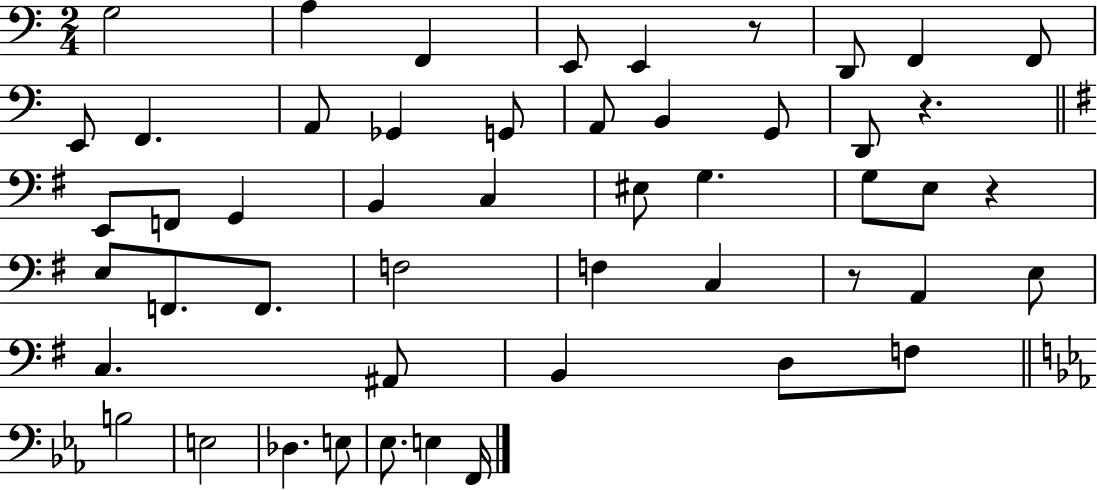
X:1
T:
M:2/4
L:1/8
K:C clef=bass
G,4 | A,2 F,,2 | E,, E,,2 z | D,, F,,2 F,, |
E,, F,,3 | A,, _G,,2 =G,, | A,, B,,2 G,, | D,, z3 ||
K:G clef=bass
E,, =F,, G,,2 | B,,2 C,2 | ^E, G,3 | G, E, z2 |
E, =F,,3/2 =F,,3/2 | =F,4 | =F,2 C,2 | z A,,2 E, |
C,3 ^A,, | B,,2 D, =F, ||
K:Eb clef=bass
=B,4 | =E,4 | _D,3 =E, | E,3/2 =E,2 F,,/2 |]